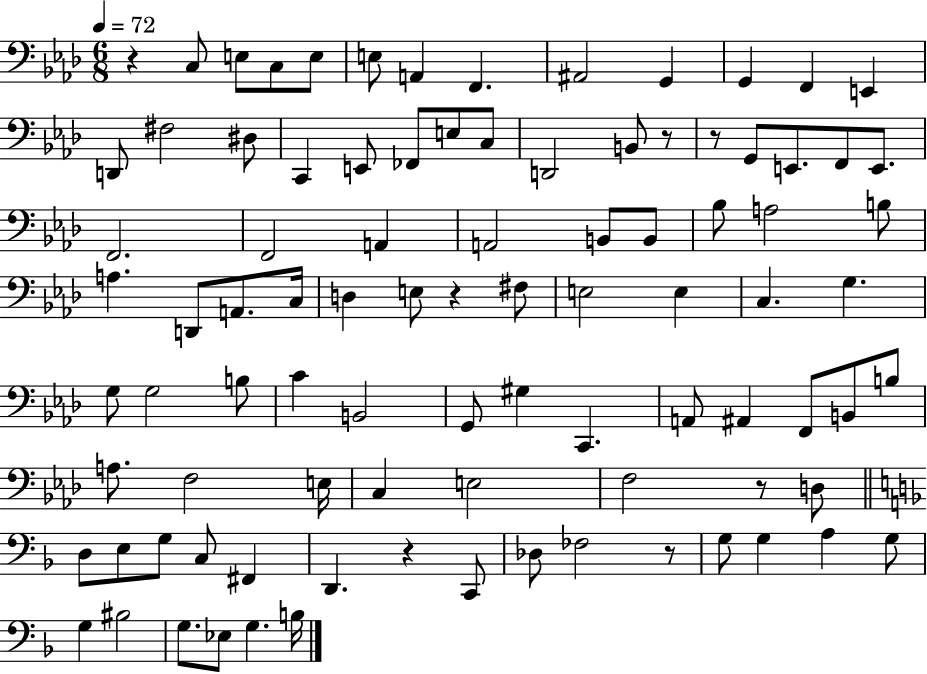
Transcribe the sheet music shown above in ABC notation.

X:1
T:
M:6/8
L:1/8
Q:1/4=72
K:Ab clef=bass
z2 C, =E, C, =E, | =E, =A,,2 F,,3 | ^A,,4 G,,2 | G,,2 F,,2 =E,,2 |
=D,, ^F,4 ^D, | C,,2 =E,, _F,, =E, C, | =D,,4 =B,, z | z G,, =E,,3/2 F,, =E,,3/2 |
F,,6 | F,,4 =A,,2 | =A,,4 =B,, =B,, | B, =A,4 =B, |
=A,3 =D,, =A,,3/2 C,/2 | =D,2 =E, z2 ^F, | =E,4 =E,2 | C,3 G,3 |
G, G,4 =B, | C2 =B,,4 | G,, ^G,2 C,,3 | =A,, ^A,,2 F,, =B,, =B, |
=A,3/2 F,4 =E,/2 | C,2 =E,4 | F,4 z =D, ||
K:Dm clef=bass
D, E, G, C, ^F,,2 | D,,3 z2 C,, | _D, _F,4 z | G, G,2 A,2 G, |
G,2 ^B,4 | G,3/2 _E, G,3 =B,/2 |]